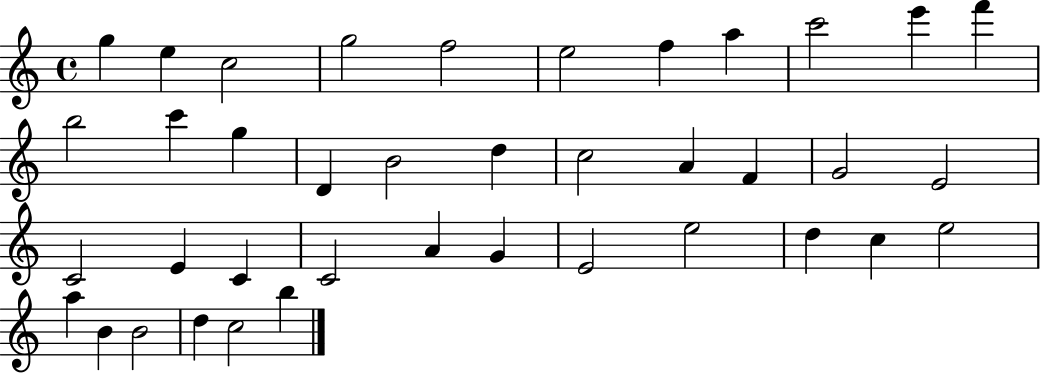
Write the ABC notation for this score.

X:1
T:
M:C
L:1/8
K:C
g2 e2 c4 | g4 f4 | e4 f2 a2 | c'4 e'2 f'2 |
b4 c'2 g2 | D2 B4 d2 | c4 A2 F2 | G4 E4 |
C4 E2 C2 | C4 A2 G2 | E4 e4 | d2 c2 e4 |
a2 B2 B4 | d2 c4 b2 |]